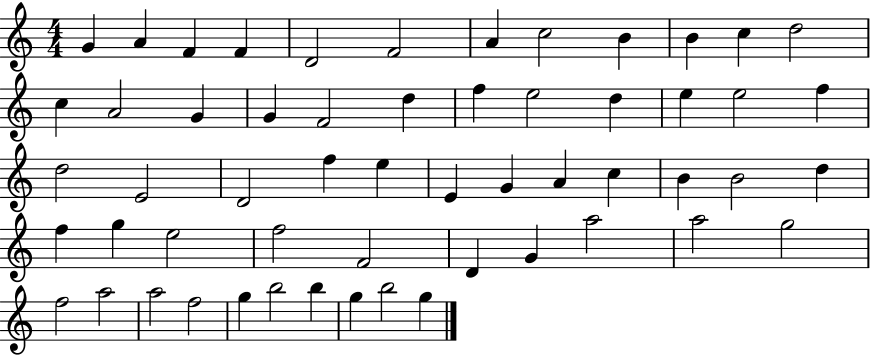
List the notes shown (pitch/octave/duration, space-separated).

G4/q A4/q F4/q F4/q D4/h F4/h A4/q C5/h B4/q B4/q C5/q D5/h C5/q A4/h G4/q G4/q F4/h D5/q F5/q E5/h D5/q E5/q E5/h F5/q D5/h E4/h D4/h F5/q E5/q E4/q G4/q A4/q C5/q B4/q B4/h D5/q F5/q G5/q E5/h F5/h F4/h D4/q G4/q A5/h A5/h G5/h F5/h A5/h A5/h F5/h G5/q B5/h B5/q G5/q B5/h G5/q